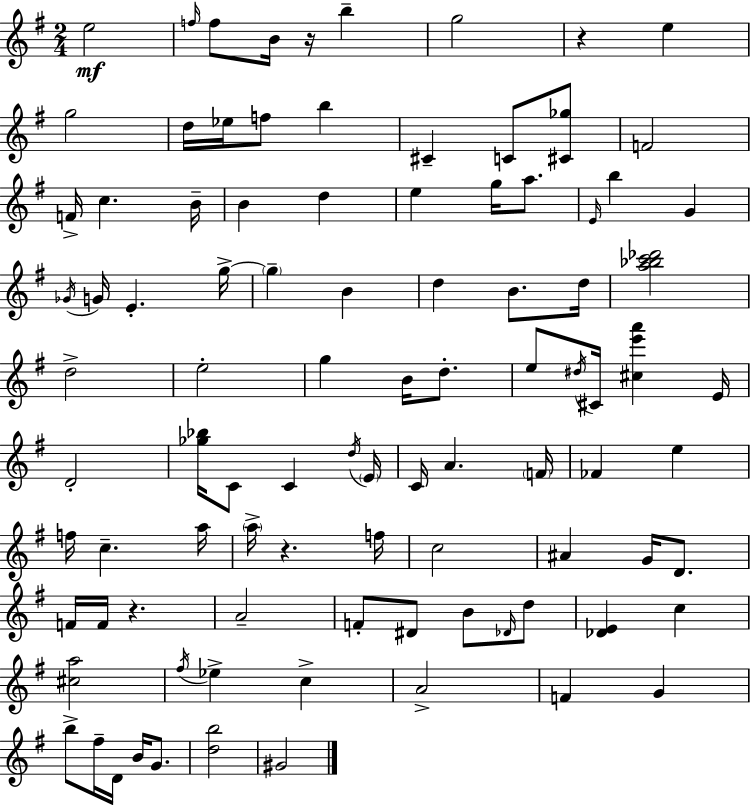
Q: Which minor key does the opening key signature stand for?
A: E minor